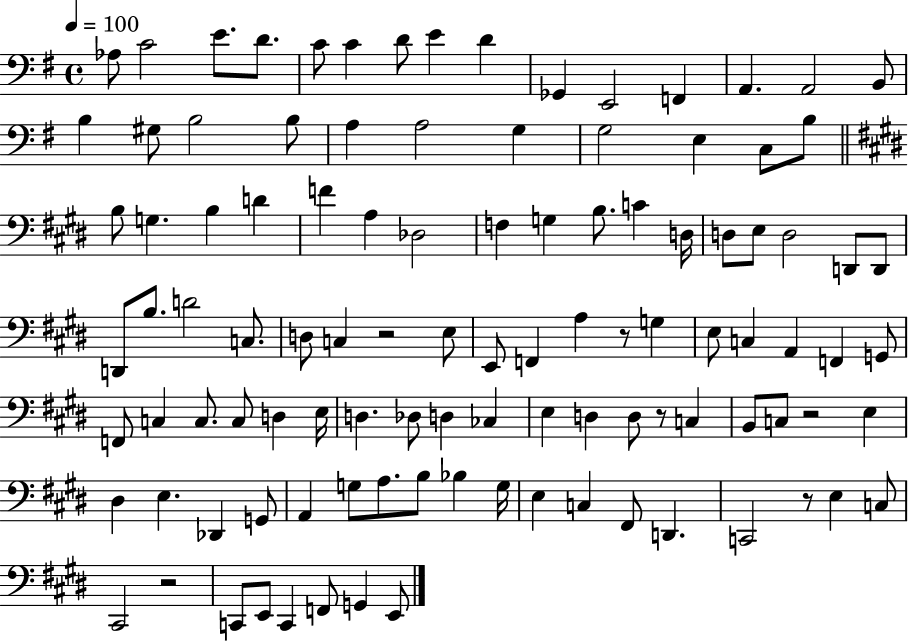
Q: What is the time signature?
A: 4/4